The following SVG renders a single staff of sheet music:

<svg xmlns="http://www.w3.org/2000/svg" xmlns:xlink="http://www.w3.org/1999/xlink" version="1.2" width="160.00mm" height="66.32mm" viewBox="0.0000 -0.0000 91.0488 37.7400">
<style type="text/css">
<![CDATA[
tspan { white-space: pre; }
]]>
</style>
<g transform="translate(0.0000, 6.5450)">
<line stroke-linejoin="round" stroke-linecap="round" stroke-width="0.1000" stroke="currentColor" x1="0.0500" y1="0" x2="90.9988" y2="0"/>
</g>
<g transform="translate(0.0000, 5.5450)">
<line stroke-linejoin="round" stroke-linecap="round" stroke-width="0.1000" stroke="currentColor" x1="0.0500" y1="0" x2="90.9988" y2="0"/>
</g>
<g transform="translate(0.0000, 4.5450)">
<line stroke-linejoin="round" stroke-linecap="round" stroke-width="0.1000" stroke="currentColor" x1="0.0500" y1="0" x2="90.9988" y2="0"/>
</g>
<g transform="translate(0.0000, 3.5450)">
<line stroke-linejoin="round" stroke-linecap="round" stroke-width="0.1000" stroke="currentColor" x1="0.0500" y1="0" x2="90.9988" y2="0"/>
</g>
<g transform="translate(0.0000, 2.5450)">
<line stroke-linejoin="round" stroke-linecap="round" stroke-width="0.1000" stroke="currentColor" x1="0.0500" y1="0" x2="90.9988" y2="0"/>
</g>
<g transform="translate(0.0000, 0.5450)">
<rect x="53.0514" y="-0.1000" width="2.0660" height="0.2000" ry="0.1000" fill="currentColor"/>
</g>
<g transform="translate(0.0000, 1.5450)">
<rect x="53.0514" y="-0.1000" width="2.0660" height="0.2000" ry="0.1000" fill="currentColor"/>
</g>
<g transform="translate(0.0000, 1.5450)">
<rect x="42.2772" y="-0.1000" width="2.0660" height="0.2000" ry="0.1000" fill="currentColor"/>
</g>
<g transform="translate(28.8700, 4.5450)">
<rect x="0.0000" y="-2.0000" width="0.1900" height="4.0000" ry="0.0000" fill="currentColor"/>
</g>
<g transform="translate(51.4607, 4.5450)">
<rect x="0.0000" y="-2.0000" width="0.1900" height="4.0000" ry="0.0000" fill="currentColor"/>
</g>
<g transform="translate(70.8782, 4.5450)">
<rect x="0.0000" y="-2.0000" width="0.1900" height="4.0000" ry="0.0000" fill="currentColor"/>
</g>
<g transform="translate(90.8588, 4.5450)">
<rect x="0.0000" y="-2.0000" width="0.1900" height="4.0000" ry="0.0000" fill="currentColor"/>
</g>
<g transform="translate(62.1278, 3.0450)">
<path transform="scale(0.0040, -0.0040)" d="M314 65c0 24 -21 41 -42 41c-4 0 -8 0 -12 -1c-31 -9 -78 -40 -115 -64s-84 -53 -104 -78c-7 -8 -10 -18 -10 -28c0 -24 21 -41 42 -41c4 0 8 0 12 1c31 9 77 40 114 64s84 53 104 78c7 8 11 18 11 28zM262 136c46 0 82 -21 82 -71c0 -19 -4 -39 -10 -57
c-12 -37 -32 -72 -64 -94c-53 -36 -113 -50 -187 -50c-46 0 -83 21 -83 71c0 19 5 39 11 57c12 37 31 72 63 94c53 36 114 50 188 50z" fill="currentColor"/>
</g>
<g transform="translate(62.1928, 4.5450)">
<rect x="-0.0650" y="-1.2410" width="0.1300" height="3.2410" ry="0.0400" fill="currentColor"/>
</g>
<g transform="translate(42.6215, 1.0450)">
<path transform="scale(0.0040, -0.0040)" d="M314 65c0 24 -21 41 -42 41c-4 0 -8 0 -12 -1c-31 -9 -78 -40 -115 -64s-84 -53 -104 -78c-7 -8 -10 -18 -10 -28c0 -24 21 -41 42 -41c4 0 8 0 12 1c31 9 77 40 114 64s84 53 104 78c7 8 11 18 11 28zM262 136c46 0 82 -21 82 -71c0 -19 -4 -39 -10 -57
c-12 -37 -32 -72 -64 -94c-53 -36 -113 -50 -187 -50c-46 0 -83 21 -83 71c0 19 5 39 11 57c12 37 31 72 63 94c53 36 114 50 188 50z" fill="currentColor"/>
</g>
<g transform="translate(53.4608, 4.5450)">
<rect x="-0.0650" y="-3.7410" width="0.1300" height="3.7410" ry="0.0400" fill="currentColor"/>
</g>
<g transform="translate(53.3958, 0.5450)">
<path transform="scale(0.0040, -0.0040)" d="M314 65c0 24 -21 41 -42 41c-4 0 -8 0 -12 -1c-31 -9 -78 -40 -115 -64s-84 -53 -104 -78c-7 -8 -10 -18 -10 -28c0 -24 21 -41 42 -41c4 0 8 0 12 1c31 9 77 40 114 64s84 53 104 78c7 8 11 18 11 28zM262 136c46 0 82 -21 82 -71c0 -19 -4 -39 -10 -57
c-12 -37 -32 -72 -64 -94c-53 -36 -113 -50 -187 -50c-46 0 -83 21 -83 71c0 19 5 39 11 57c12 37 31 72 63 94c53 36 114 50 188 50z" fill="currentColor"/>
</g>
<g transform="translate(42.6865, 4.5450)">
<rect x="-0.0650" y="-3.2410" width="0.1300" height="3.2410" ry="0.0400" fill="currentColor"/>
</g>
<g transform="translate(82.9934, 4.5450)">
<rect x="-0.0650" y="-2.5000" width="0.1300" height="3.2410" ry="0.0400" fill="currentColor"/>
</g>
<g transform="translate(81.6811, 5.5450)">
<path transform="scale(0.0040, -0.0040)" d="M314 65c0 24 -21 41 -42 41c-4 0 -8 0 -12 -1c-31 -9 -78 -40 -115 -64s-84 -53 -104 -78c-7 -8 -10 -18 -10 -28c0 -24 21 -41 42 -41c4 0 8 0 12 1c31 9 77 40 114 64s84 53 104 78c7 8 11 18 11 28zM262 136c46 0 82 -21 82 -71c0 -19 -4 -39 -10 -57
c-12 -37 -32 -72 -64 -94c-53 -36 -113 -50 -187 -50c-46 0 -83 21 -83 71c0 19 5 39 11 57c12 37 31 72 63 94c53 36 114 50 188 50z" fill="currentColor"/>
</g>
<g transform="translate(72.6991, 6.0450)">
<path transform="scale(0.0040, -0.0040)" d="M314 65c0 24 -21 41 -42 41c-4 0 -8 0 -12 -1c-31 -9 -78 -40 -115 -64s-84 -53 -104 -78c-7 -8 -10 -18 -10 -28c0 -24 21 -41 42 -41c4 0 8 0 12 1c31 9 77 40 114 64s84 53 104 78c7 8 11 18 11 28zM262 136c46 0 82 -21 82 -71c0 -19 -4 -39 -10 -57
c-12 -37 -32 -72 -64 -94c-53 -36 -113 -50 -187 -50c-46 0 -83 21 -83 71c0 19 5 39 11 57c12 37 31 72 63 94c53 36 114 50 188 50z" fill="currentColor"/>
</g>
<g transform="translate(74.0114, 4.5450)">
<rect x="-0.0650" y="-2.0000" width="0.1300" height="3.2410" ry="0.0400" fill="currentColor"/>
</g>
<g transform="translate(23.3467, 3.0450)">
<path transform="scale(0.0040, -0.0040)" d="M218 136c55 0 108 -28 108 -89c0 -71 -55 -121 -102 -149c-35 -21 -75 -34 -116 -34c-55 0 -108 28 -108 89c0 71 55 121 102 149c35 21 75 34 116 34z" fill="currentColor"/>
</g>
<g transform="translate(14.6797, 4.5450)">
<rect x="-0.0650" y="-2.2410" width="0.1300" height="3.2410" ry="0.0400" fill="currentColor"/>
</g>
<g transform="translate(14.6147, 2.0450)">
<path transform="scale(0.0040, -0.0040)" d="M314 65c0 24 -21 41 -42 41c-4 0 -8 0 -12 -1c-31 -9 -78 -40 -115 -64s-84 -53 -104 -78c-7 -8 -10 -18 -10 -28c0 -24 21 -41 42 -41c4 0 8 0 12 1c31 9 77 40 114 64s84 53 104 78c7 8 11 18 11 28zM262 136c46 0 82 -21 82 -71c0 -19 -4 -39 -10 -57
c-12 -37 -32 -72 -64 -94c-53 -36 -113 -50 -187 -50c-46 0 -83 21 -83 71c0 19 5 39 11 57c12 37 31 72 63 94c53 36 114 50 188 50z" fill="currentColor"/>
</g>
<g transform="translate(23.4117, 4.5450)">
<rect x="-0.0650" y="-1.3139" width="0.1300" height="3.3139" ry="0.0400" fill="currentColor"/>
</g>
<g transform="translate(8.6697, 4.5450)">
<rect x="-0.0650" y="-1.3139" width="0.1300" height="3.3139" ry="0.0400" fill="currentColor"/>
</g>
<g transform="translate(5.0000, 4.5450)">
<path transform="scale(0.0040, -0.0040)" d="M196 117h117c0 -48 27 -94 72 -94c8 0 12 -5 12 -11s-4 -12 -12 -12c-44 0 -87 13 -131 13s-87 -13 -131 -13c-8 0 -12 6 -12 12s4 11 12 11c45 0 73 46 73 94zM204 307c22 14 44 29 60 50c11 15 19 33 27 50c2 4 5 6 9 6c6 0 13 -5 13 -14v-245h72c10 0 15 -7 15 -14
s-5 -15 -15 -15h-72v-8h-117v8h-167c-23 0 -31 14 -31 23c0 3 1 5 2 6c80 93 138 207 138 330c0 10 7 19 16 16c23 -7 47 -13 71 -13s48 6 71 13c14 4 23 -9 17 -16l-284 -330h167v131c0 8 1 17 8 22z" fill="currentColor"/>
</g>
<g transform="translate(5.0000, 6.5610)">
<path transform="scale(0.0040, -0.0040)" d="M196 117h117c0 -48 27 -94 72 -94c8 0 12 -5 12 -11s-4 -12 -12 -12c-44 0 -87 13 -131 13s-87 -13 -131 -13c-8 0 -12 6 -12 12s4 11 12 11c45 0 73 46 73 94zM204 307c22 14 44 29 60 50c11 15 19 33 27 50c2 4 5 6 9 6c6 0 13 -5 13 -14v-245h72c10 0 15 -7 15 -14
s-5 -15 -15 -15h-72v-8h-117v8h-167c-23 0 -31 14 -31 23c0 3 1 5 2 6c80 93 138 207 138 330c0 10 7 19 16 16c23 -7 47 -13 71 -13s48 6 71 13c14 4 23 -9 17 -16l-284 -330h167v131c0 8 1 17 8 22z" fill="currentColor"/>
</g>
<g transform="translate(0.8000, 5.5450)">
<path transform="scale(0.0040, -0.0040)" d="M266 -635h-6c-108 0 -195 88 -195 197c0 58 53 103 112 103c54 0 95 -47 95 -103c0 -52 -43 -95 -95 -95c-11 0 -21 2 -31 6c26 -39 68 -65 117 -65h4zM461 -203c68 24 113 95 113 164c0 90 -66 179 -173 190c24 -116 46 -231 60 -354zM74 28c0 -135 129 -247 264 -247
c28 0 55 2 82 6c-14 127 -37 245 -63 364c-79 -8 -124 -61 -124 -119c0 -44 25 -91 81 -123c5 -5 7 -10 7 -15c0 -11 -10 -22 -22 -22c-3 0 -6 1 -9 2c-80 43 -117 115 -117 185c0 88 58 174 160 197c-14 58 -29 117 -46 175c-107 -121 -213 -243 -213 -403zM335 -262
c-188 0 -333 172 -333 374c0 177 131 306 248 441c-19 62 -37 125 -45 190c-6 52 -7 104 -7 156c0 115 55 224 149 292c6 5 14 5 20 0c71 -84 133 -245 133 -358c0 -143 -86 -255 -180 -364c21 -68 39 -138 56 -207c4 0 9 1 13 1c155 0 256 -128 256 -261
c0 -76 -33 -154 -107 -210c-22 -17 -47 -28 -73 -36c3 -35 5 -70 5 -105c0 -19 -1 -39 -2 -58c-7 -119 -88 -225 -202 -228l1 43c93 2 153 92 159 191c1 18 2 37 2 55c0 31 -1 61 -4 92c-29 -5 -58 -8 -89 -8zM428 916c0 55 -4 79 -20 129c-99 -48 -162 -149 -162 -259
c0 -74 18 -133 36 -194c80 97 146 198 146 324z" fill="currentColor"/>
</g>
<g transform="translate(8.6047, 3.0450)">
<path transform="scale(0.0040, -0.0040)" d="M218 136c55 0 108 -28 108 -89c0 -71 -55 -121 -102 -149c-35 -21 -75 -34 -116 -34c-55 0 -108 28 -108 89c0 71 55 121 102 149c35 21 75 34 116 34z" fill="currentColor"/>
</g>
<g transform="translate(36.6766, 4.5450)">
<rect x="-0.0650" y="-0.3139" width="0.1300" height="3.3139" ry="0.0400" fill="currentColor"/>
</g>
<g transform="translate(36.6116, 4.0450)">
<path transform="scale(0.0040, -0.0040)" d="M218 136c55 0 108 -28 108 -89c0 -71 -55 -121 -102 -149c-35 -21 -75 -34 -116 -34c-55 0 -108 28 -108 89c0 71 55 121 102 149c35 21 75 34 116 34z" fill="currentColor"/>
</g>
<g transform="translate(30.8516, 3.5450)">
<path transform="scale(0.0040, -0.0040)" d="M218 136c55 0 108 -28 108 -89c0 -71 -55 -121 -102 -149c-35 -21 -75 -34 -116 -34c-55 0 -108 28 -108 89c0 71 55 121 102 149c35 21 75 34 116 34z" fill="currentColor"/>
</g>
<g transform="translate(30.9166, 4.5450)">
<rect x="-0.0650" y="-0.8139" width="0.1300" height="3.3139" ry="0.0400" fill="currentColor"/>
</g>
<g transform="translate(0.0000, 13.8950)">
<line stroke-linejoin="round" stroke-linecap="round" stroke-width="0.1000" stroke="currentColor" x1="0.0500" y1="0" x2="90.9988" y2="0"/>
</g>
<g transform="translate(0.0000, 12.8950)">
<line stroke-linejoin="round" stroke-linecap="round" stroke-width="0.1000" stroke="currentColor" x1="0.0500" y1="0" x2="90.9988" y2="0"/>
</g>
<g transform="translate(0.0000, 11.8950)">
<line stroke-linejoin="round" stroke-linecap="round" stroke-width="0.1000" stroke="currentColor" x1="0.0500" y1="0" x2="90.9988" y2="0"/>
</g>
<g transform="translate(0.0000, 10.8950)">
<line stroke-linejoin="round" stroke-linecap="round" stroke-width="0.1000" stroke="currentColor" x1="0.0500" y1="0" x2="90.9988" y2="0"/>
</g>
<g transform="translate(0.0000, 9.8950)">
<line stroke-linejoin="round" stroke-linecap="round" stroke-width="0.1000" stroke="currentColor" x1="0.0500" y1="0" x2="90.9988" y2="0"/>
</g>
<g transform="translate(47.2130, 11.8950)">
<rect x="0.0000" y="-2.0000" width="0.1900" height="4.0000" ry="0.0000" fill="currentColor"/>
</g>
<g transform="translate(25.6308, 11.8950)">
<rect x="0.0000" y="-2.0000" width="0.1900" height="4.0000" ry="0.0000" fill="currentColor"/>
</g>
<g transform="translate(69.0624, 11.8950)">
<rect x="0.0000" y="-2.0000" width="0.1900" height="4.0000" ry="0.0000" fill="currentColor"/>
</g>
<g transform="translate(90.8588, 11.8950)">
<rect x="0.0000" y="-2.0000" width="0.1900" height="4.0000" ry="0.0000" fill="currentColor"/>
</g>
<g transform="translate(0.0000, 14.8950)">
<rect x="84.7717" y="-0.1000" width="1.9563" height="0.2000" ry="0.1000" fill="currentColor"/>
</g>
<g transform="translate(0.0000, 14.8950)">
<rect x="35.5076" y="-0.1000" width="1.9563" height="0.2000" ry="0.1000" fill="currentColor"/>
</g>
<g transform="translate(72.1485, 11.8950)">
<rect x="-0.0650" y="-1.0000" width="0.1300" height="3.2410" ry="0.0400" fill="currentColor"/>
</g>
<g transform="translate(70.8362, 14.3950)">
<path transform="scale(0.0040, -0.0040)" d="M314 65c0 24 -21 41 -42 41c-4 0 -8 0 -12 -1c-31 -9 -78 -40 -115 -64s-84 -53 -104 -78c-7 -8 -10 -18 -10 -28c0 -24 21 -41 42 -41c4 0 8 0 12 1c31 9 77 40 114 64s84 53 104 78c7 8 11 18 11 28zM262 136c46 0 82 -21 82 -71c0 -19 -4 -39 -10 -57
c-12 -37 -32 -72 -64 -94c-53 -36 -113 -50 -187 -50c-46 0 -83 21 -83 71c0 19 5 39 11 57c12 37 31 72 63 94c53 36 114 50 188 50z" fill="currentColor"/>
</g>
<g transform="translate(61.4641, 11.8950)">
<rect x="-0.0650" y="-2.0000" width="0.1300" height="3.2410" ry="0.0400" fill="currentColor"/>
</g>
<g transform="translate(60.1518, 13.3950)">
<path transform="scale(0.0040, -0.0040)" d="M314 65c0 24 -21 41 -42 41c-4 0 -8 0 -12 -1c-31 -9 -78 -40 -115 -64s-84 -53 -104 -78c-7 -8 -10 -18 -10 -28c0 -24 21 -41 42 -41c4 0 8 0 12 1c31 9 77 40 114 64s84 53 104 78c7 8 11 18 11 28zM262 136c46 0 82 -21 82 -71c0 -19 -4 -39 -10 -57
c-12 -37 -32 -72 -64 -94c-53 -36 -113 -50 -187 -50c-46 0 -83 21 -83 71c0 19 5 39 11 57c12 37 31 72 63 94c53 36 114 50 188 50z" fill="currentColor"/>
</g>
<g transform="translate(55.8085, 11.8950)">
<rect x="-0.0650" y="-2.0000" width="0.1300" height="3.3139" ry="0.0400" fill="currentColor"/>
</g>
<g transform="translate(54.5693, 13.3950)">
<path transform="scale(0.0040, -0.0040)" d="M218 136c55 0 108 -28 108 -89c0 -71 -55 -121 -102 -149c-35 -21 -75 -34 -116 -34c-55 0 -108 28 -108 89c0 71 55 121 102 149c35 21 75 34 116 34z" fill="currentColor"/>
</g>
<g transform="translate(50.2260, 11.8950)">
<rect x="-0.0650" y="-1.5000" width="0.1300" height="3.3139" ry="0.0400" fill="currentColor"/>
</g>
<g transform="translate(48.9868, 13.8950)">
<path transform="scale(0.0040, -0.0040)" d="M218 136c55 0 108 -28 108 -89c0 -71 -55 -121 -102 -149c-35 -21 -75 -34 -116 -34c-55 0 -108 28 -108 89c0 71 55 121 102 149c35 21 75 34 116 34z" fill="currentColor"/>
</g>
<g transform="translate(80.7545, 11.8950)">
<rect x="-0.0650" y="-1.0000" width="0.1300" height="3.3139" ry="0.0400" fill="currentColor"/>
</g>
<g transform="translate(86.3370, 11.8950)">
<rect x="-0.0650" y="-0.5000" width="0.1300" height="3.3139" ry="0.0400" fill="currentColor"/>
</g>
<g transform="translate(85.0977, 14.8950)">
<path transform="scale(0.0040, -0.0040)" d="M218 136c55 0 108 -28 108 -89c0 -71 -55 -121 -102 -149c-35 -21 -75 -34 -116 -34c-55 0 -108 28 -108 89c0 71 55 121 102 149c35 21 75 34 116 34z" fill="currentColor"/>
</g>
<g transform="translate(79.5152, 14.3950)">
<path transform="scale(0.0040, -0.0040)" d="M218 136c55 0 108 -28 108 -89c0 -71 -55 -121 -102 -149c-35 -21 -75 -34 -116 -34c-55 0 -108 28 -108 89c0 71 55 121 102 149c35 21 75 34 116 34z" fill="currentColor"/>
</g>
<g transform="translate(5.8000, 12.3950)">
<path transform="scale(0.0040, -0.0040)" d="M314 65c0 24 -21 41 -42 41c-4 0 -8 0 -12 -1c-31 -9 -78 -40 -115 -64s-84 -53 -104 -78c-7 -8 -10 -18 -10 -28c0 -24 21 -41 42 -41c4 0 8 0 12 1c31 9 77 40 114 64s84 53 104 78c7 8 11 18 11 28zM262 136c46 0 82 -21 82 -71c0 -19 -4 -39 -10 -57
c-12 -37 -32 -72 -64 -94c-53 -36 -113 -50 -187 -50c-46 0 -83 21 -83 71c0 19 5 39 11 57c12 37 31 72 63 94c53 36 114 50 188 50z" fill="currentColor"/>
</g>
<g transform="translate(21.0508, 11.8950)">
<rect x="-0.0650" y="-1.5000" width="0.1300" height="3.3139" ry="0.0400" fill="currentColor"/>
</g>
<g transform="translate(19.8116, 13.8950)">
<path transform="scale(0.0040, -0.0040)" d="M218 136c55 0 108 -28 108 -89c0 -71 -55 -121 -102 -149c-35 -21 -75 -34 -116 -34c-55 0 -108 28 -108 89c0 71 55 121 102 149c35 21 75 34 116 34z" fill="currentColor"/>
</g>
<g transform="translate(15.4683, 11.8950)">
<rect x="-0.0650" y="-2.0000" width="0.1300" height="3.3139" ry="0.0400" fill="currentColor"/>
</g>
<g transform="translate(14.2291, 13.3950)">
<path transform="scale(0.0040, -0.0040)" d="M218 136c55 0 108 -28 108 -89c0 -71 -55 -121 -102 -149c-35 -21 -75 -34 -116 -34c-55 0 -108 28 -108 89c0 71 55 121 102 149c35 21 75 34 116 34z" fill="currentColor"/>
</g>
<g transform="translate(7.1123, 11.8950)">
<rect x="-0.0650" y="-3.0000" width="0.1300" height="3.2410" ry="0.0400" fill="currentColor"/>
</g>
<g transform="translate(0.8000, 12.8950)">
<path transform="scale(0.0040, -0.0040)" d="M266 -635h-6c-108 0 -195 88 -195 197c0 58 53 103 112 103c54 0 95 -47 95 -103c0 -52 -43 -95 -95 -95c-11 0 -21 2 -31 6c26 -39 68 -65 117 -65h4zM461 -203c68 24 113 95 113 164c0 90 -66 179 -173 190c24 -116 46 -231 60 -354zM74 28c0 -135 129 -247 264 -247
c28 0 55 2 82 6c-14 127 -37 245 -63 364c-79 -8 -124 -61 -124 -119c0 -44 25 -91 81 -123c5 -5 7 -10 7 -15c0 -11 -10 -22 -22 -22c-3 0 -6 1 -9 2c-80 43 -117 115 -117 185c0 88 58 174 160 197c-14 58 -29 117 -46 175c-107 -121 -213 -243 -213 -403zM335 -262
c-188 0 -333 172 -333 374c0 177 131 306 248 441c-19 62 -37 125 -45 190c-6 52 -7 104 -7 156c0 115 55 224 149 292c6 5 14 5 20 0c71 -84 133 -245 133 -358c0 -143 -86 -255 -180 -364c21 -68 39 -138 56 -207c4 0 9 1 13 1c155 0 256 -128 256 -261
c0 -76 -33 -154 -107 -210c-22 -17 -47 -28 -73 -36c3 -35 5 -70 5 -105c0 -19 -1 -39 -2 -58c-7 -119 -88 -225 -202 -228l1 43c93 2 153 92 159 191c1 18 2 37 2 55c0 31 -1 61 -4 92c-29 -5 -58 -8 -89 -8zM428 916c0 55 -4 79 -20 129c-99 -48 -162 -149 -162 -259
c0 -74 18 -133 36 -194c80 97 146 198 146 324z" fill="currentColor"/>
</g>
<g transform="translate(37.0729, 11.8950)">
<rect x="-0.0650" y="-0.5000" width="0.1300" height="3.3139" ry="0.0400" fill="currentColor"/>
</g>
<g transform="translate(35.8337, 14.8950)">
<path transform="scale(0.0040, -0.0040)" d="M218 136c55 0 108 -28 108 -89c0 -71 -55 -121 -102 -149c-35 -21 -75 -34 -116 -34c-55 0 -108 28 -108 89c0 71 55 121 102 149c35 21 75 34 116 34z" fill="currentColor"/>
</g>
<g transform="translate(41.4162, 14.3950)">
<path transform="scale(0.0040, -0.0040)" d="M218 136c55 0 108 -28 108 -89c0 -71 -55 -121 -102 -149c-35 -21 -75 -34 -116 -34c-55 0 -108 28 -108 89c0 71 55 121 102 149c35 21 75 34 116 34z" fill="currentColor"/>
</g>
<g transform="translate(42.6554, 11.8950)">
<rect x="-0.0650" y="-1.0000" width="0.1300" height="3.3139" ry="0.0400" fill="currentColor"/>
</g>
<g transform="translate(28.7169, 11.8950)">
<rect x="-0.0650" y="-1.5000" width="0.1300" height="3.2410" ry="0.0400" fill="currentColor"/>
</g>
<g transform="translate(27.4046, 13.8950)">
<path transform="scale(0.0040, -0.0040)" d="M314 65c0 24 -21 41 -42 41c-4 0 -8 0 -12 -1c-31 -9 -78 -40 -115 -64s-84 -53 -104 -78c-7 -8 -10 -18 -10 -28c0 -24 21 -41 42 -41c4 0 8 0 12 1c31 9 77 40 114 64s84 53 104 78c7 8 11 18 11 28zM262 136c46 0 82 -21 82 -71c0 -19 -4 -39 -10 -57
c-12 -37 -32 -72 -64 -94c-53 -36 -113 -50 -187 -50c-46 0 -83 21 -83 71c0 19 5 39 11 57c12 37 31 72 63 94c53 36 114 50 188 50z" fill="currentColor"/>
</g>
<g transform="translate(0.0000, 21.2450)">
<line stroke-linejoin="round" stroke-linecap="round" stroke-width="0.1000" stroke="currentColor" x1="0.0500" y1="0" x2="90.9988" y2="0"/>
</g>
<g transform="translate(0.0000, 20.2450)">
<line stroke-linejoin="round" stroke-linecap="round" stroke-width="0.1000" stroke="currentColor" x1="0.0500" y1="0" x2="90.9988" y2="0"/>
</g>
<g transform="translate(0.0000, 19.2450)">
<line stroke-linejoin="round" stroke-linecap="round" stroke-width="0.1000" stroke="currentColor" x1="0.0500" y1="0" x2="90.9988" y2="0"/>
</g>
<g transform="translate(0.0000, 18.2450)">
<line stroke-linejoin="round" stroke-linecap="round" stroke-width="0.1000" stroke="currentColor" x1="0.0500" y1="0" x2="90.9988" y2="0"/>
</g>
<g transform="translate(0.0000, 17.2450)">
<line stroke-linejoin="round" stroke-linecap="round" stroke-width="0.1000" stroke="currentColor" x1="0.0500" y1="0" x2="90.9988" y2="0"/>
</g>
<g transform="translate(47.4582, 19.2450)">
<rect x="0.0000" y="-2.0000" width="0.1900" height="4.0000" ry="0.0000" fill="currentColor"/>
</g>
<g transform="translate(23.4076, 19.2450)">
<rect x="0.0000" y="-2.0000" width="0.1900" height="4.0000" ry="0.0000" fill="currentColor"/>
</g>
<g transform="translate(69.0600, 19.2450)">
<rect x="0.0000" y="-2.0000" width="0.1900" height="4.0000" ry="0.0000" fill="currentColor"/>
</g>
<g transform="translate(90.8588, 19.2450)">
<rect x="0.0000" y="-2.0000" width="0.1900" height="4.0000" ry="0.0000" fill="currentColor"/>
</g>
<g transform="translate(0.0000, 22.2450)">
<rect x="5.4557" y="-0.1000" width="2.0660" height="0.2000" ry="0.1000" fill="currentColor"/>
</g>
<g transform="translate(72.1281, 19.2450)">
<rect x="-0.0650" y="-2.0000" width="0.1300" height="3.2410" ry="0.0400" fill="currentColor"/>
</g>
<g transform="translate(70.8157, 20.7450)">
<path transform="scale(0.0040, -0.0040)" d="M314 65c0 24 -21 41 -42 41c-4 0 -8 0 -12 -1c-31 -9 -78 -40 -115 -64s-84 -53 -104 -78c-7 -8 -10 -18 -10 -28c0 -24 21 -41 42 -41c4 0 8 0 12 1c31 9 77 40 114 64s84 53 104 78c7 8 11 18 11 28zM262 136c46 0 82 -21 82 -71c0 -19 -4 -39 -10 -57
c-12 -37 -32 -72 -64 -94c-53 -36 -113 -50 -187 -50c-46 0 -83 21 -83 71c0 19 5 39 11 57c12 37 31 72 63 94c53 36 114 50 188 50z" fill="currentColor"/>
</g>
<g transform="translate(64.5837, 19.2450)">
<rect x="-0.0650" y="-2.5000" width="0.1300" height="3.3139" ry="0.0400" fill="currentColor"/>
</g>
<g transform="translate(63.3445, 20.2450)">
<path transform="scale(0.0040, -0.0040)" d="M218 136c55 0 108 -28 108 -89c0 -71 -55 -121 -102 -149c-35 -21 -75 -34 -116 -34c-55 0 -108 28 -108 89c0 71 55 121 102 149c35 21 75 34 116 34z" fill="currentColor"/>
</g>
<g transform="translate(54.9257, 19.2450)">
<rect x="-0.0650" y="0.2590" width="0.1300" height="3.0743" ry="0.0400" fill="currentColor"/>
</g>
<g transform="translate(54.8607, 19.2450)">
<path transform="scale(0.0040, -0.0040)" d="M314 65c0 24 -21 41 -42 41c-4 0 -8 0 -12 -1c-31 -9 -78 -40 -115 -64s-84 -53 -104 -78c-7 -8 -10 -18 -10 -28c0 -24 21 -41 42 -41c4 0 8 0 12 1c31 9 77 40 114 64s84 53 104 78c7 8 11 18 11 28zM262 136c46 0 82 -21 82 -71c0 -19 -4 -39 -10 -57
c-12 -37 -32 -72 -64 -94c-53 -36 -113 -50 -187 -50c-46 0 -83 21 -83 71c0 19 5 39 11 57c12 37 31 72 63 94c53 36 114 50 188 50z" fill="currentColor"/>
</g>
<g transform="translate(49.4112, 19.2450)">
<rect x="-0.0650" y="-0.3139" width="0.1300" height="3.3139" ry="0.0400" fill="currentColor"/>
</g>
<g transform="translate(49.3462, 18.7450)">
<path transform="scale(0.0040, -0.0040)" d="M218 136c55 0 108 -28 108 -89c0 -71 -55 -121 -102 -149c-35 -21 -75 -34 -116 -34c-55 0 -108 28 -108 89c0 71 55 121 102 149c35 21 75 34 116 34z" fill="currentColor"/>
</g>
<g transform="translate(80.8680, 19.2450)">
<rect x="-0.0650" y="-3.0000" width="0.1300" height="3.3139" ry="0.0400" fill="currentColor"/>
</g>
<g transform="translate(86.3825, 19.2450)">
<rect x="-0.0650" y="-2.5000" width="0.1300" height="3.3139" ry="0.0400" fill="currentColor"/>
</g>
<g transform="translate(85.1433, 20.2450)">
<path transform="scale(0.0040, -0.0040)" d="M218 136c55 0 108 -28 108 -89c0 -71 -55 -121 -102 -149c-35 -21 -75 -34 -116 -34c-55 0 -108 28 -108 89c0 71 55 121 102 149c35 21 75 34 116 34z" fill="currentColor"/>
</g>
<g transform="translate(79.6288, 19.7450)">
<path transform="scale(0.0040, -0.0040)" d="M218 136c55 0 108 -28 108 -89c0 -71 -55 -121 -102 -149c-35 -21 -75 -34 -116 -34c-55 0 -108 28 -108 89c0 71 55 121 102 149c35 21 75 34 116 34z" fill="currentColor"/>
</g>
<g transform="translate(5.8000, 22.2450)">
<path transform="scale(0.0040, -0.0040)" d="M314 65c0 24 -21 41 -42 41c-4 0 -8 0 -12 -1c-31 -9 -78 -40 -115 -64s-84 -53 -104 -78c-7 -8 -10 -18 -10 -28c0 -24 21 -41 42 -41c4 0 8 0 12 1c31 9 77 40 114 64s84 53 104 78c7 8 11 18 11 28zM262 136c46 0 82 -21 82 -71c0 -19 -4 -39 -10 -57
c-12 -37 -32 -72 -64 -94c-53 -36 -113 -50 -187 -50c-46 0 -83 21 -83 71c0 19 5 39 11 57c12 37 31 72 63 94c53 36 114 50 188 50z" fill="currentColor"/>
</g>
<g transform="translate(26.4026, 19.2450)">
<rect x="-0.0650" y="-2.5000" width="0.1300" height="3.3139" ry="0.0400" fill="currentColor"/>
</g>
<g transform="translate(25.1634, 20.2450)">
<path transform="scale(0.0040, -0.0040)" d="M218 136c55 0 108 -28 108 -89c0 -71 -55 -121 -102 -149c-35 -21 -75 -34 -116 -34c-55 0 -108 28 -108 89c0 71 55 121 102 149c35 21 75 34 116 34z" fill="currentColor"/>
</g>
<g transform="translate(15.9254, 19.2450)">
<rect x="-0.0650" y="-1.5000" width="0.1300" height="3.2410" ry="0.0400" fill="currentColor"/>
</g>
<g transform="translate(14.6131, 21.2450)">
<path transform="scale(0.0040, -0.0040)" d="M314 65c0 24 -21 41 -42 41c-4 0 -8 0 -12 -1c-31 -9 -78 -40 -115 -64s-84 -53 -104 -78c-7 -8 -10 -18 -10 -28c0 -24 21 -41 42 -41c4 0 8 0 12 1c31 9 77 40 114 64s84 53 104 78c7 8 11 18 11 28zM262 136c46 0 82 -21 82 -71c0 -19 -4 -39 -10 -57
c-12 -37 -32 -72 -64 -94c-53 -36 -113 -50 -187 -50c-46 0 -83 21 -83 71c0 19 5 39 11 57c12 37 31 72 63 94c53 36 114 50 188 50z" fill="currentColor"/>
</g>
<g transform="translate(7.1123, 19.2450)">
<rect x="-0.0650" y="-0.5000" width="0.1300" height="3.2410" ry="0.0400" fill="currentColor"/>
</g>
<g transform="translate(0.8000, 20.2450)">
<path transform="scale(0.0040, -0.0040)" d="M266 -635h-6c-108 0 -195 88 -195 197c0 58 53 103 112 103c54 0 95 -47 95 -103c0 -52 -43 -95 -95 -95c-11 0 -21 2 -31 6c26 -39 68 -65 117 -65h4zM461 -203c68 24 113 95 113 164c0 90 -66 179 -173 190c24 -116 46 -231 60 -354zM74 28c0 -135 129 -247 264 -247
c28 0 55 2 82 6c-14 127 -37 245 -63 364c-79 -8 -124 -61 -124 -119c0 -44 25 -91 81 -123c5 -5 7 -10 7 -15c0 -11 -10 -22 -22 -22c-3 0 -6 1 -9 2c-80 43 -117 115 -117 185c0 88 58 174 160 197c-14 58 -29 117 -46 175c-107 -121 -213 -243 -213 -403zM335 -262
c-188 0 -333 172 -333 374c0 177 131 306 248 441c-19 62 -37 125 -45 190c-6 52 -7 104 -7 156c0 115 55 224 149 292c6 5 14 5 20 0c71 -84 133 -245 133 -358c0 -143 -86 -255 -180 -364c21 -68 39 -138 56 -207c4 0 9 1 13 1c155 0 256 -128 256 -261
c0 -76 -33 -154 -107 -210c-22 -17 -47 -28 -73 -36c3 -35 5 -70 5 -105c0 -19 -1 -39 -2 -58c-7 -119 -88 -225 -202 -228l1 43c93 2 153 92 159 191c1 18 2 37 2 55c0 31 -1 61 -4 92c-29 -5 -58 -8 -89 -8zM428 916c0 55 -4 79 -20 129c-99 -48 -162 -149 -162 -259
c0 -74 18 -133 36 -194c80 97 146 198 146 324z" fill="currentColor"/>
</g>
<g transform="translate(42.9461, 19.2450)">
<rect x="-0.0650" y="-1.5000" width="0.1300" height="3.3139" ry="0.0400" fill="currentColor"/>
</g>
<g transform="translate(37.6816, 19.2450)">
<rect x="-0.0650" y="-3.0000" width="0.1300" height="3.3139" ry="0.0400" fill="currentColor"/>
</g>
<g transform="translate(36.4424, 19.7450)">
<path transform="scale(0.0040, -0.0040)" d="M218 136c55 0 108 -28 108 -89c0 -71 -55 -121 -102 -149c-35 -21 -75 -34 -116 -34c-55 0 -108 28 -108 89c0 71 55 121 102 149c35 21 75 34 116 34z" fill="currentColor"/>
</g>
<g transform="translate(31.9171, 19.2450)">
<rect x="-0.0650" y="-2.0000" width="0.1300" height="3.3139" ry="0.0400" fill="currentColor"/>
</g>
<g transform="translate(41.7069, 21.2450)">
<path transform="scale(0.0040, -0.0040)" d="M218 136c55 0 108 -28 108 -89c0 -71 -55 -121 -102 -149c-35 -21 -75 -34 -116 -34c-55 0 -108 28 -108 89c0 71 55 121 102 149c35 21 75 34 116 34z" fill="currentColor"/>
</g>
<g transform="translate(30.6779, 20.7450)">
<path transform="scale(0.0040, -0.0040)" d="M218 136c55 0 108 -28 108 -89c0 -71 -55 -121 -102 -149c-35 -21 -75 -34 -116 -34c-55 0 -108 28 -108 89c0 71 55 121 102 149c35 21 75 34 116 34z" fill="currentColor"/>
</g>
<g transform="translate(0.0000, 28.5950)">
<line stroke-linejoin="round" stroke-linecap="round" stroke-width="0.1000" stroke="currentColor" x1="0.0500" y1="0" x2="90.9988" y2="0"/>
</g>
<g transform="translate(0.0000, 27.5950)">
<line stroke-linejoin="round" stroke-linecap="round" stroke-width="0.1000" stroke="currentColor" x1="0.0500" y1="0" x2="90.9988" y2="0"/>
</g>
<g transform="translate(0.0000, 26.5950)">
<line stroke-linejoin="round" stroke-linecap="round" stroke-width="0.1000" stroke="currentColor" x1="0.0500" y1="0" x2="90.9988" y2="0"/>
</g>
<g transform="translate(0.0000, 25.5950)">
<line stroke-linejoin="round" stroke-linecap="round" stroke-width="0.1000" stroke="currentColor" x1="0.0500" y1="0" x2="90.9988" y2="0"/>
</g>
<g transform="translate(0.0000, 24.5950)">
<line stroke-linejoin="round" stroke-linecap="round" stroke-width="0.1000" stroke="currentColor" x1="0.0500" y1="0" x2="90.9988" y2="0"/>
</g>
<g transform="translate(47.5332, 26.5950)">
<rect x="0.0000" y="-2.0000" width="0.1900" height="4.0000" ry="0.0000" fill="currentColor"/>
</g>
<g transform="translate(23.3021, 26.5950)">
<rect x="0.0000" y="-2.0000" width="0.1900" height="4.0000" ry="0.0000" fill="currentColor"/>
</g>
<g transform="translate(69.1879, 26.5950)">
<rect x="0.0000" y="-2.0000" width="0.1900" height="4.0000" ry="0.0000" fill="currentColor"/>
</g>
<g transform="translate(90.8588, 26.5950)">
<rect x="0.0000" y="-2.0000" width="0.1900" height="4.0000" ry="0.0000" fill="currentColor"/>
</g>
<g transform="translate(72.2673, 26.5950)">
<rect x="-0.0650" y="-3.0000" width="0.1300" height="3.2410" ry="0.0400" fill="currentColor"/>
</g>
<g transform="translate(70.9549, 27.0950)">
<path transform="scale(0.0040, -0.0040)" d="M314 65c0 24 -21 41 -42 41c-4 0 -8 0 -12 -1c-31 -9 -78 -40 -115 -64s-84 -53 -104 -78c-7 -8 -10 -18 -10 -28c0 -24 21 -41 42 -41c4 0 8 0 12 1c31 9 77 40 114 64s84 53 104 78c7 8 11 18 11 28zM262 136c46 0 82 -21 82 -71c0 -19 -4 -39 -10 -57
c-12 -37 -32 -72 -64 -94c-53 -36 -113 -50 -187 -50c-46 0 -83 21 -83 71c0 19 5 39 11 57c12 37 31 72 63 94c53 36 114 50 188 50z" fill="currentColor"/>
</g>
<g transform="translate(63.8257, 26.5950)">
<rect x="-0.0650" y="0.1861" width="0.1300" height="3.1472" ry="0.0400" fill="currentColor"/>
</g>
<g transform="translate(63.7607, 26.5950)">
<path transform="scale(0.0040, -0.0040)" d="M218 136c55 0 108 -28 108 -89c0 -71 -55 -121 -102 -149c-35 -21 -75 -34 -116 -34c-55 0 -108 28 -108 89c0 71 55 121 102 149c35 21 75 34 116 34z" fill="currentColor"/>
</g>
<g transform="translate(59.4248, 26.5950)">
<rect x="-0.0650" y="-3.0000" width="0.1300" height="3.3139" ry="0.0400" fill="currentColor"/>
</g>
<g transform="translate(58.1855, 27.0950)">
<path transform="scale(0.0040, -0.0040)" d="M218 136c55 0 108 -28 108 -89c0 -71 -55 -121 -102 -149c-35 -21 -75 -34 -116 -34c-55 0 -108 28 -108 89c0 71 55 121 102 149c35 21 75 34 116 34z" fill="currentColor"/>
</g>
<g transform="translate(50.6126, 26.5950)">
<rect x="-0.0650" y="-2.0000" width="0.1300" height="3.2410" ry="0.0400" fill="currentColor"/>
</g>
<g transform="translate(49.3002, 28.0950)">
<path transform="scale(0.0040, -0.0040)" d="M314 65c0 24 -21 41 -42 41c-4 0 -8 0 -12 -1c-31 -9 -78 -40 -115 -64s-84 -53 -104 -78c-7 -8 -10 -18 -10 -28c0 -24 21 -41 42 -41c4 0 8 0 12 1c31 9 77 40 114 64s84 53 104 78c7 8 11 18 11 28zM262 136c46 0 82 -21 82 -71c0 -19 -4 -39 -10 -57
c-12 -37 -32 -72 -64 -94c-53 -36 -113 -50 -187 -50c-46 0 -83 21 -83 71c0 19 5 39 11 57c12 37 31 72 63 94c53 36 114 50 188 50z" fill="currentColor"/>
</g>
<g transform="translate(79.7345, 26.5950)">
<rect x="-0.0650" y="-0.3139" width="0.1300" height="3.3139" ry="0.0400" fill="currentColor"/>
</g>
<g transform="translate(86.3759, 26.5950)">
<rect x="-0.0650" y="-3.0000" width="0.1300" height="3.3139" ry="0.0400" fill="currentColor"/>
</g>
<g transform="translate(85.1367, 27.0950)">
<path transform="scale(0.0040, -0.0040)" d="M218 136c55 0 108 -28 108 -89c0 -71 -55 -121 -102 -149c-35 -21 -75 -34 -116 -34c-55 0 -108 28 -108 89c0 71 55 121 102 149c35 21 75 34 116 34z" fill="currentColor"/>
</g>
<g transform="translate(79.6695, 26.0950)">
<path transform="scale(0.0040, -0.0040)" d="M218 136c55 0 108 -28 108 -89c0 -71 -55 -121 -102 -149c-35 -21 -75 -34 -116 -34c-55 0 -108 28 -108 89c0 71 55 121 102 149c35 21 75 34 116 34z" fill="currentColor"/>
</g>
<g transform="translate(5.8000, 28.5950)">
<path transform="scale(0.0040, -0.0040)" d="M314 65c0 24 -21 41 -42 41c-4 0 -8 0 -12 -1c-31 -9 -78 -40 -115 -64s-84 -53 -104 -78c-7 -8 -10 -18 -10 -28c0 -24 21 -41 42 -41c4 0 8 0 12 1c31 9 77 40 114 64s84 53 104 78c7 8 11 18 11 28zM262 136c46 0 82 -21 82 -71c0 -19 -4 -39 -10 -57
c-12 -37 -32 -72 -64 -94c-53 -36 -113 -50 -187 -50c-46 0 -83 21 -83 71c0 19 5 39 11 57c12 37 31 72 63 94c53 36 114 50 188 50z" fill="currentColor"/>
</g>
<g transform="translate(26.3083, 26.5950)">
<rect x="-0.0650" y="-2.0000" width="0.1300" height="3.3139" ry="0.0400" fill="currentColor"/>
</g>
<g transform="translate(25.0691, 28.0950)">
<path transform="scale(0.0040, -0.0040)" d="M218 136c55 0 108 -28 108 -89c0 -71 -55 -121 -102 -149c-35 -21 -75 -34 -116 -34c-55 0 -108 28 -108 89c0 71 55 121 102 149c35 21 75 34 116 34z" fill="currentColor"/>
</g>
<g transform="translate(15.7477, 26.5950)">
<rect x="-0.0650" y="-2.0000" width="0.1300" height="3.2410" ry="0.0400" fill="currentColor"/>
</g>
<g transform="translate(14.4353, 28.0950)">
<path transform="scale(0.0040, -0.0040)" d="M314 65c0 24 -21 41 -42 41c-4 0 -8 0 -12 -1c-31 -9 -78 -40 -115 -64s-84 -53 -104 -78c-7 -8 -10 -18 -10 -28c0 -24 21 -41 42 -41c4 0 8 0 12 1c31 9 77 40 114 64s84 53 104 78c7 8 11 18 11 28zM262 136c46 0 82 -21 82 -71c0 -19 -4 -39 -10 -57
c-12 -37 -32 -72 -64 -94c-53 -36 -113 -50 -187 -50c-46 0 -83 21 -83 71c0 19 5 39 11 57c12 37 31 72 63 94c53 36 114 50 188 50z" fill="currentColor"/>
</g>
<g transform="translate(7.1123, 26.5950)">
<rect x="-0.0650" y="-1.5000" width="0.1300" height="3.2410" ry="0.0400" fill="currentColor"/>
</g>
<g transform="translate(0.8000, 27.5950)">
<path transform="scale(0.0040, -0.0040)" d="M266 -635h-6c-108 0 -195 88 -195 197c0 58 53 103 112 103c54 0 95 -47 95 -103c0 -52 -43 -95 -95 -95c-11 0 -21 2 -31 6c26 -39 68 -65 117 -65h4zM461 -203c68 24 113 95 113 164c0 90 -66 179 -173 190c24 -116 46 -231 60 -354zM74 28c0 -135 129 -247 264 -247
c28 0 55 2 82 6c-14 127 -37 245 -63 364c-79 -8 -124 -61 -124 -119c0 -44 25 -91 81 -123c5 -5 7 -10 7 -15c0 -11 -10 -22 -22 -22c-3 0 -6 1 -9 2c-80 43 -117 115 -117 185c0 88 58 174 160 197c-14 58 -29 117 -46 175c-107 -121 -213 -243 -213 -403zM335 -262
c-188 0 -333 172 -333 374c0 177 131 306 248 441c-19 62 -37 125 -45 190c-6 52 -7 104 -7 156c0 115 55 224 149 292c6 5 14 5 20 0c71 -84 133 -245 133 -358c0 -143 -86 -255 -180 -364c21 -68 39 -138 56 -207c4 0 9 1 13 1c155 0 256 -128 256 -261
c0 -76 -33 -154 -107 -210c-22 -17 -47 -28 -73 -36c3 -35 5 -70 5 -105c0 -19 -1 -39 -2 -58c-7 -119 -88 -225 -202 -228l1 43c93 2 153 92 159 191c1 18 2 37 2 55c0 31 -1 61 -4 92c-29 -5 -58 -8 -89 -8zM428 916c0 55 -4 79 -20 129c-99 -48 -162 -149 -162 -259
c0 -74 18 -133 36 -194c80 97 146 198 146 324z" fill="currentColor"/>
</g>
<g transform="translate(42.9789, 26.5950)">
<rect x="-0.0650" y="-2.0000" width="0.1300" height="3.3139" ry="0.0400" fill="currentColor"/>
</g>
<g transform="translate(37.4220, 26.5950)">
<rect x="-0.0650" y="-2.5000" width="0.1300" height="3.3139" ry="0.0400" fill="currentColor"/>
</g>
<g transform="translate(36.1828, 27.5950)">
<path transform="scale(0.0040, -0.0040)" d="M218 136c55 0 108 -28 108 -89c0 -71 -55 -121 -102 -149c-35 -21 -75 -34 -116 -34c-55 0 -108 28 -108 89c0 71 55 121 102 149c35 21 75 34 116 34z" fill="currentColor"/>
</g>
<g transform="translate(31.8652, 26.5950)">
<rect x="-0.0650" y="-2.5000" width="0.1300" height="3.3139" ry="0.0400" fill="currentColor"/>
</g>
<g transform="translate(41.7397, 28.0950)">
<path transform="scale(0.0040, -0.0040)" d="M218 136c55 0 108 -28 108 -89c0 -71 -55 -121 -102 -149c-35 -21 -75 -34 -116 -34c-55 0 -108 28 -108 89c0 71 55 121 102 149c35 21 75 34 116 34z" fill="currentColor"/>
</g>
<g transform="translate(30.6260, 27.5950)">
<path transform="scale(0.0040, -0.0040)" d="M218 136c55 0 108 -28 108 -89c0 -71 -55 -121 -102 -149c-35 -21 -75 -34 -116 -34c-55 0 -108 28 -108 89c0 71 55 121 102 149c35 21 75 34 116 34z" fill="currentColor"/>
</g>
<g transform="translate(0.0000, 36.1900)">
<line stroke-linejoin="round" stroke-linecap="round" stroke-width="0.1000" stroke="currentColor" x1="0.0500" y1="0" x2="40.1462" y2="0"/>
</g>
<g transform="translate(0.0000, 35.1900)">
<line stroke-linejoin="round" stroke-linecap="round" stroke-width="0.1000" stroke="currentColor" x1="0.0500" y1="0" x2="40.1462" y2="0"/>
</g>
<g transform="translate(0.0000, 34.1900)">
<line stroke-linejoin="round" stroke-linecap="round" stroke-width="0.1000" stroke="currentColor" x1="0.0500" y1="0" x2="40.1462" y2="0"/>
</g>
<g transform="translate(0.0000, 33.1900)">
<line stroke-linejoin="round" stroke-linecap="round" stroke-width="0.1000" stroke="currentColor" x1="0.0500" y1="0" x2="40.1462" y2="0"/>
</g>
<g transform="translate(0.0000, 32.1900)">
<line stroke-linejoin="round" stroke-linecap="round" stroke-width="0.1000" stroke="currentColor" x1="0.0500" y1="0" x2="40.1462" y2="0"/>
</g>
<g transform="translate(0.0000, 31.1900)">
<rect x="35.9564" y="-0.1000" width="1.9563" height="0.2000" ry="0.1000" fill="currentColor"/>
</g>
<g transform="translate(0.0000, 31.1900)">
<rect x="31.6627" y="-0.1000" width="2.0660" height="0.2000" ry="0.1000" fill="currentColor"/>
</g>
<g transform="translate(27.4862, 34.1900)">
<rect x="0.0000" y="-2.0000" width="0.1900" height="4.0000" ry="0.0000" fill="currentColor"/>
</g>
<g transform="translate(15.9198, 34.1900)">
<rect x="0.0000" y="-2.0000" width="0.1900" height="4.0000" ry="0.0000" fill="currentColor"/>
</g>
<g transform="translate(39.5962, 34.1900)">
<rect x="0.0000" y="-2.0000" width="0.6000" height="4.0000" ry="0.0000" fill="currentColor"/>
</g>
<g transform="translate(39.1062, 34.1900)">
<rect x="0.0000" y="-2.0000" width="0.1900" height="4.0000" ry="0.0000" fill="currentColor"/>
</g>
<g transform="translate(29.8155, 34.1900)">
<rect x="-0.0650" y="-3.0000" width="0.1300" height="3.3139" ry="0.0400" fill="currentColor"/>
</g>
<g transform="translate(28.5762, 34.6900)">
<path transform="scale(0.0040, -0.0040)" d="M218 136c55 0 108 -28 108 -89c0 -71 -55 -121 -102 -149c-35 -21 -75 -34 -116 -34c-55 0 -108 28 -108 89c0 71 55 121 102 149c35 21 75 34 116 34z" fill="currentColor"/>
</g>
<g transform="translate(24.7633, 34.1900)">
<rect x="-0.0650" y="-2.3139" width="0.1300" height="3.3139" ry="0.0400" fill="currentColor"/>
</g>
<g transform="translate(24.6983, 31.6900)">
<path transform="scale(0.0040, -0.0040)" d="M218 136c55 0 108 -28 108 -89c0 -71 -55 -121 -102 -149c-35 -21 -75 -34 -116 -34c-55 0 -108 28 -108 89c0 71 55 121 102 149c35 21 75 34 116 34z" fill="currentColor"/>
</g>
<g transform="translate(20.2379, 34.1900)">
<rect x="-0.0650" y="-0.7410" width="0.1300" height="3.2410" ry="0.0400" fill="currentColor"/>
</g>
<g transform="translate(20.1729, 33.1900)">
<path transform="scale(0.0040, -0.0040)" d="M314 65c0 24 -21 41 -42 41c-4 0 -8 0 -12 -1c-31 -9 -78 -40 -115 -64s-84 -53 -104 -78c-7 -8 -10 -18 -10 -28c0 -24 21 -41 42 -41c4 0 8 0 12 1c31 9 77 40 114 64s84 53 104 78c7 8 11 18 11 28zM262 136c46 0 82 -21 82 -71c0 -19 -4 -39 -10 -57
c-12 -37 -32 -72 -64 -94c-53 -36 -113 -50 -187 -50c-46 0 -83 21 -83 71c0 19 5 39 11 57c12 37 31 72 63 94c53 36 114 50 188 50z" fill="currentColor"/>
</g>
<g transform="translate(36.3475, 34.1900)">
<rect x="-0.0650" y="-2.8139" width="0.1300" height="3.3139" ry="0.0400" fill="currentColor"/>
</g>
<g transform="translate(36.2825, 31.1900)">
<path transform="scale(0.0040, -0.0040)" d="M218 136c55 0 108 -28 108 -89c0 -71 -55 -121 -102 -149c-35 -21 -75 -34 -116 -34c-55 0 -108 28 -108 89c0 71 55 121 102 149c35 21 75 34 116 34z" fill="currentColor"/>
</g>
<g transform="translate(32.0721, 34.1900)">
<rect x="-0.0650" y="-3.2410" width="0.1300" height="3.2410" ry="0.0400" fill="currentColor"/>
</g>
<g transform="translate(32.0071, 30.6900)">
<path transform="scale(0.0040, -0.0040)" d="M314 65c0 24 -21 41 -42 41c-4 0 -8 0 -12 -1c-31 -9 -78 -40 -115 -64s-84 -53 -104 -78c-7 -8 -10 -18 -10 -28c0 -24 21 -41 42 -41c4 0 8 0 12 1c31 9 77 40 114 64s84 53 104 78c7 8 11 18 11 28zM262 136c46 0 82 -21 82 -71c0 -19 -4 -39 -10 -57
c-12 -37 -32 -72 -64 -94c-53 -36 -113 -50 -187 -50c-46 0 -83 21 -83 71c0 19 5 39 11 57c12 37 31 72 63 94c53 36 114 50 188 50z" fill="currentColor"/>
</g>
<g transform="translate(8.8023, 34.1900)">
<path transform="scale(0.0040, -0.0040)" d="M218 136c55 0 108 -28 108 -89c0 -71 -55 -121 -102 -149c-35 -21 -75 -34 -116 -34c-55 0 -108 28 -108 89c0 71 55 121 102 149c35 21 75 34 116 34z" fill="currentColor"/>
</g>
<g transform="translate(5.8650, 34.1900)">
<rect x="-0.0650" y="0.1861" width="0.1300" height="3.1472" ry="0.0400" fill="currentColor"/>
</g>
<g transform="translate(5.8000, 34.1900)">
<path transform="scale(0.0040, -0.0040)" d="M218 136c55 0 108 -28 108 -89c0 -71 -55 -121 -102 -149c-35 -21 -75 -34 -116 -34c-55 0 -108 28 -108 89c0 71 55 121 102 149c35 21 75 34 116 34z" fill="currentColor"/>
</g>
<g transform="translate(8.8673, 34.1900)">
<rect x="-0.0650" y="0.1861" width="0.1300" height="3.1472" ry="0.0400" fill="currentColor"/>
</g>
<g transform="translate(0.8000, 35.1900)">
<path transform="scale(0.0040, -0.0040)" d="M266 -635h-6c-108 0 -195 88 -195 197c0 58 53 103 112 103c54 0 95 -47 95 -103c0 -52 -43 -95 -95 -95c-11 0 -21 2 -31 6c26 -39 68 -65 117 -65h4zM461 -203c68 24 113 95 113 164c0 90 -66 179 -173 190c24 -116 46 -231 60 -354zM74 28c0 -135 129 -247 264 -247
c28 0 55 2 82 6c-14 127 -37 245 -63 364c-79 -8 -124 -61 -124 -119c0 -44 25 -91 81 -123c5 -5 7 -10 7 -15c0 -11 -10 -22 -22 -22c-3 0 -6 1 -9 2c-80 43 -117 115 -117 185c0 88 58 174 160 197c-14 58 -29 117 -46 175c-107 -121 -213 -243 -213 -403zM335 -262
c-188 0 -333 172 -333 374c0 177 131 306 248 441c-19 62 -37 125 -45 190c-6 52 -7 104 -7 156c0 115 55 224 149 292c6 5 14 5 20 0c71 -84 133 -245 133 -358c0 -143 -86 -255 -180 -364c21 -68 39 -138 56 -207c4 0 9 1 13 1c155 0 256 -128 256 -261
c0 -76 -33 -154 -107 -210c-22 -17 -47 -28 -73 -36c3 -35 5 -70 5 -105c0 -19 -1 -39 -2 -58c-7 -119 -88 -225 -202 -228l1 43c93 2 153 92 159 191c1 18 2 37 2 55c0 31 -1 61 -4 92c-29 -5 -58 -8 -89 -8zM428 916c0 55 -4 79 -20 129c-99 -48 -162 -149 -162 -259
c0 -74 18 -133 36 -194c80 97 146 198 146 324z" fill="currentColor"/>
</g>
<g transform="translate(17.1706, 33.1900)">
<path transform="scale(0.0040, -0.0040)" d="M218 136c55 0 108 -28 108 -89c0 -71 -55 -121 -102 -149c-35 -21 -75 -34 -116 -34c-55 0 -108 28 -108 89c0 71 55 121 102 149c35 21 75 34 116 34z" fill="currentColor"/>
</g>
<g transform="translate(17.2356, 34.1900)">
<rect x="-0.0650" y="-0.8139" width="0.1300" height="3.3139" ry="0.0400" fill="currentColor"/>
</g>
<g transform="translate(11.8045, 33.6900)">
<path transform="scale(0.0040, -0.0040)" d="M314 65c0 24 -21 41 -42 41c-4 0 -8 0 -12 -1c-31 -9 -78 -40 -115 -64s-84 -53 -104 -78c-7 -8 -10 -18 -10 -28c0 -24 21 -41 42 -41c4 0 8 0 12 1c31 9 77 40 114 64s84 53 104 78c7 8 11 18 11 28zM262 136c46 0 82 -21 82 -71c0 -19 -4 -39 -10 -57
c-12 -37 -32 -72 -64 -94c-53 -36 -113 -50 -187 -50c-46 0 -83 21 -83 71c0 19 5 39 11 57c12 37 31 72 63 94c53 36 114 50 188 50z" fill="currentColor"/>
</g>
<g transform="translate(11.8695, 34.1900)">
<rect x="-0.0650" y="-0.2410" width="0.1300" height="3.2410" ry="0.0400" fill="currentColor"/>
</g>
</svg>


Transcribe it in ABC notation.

X:1
T:
M:4/4
L:1/8
K:C
e2 g4 e2 | d2 c2 b4 | c'4 e4 | F4 G4 |
A4 F2 E2 | E4 C2 D2 | E2 F2 F4 | D4 D2 C2 |
C4 E4 | G2 F2 A2 E2 | c2 B4 G2 | F4 A2 G2 |
E4 F4 | F2 G2 G2 F2 | F4 A2 B2 | A4 c2 A2 |
B2 B2 c4 | d2 d4 g2 | A2 b4 a2 |]